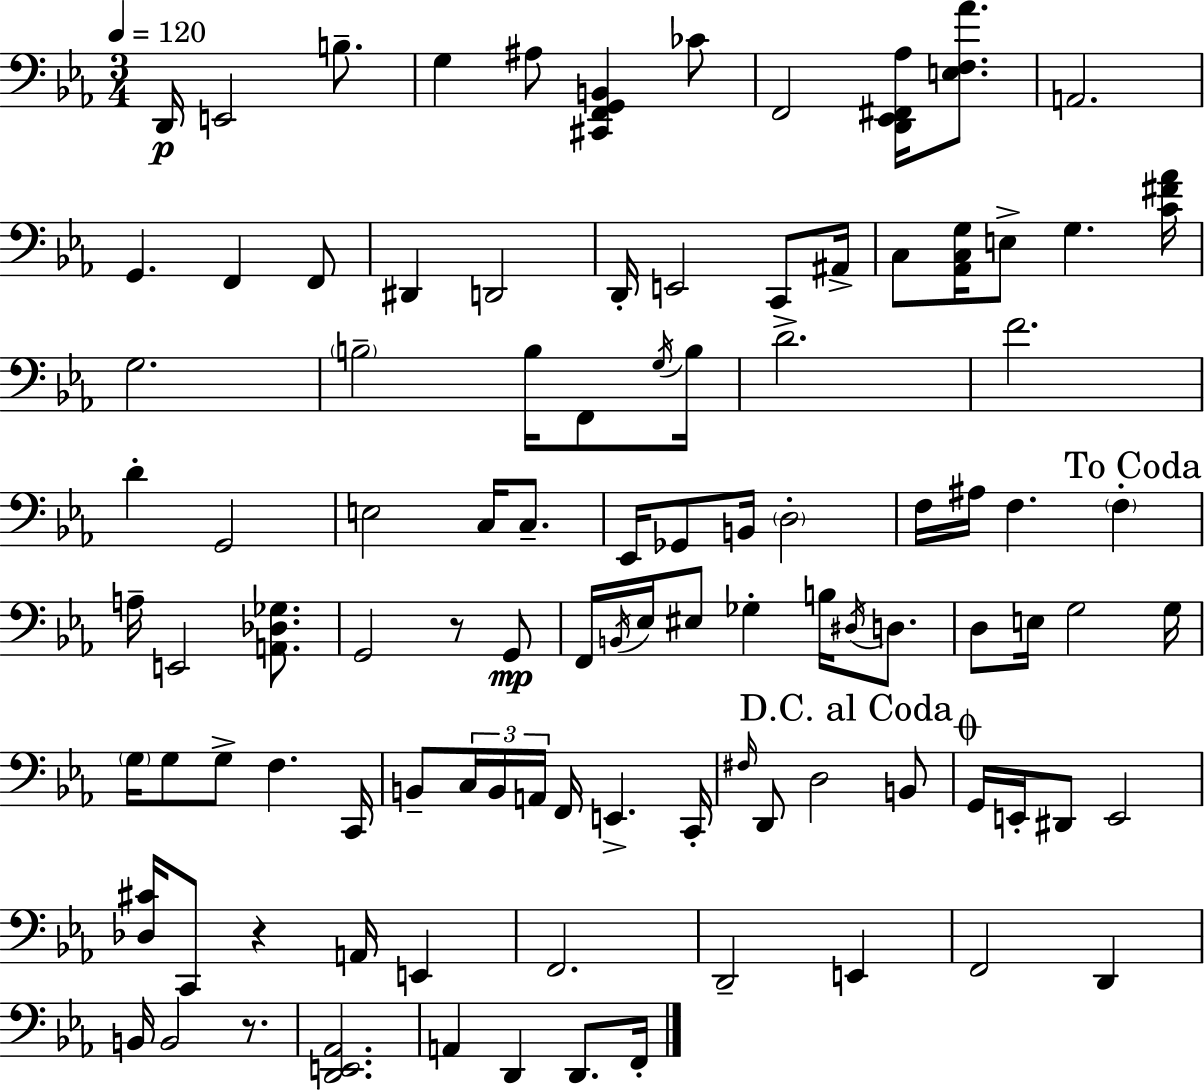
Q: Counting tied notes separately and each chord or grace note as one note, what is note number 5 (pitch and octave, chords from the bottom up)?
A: A#3